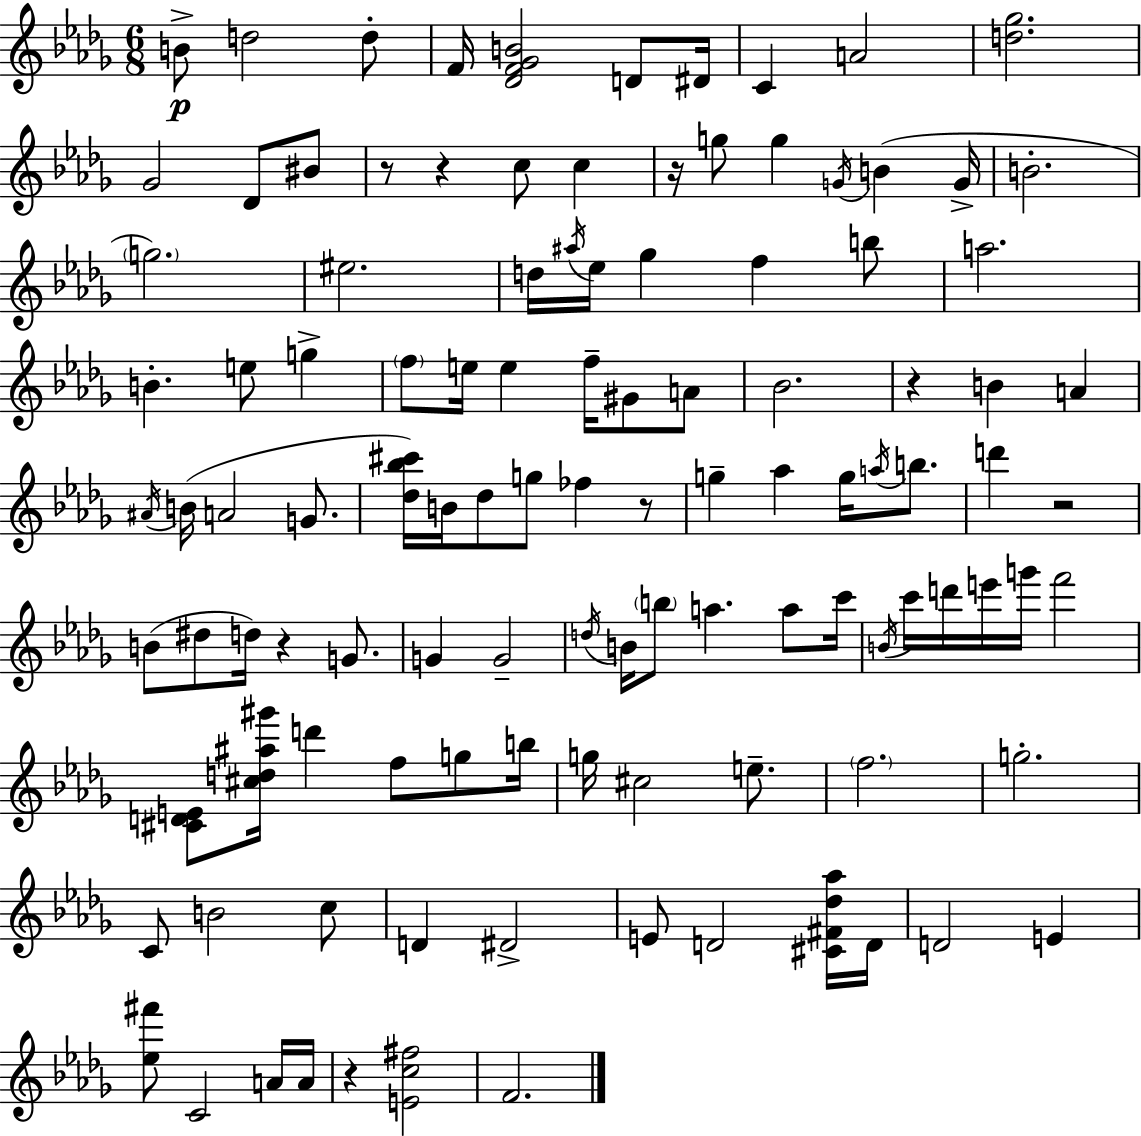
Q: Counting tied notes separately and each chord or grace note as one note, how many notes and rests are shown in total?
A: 111